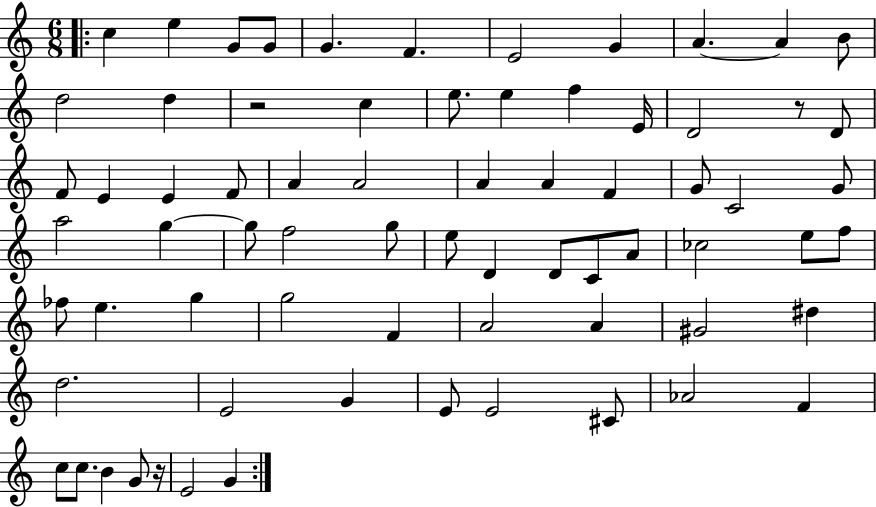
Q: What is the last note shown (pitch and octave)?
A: G4